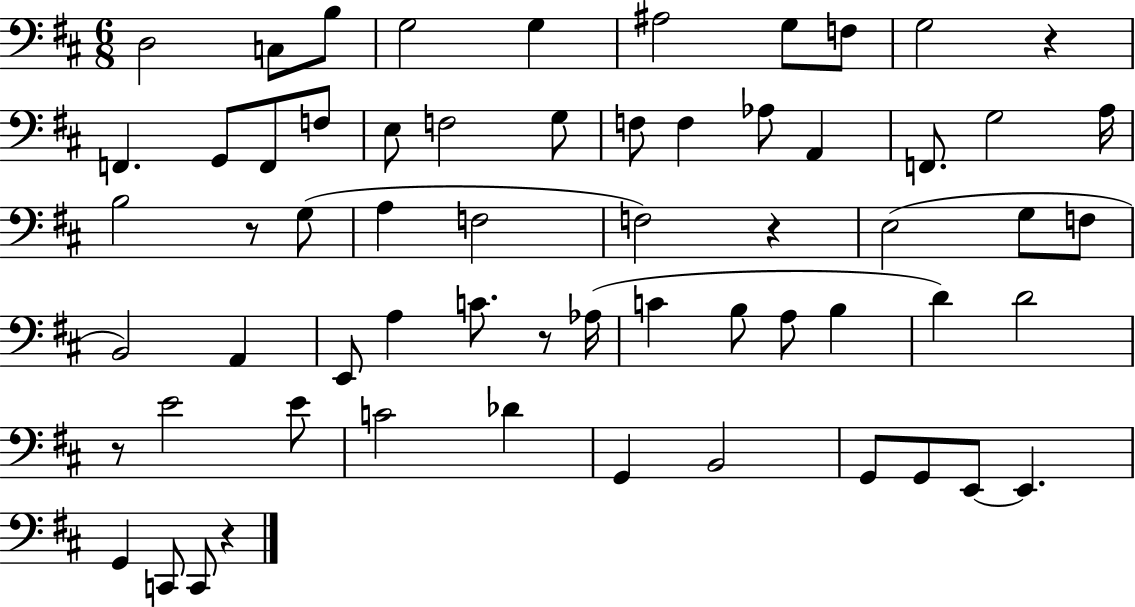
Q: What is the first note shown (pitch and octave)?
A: D3